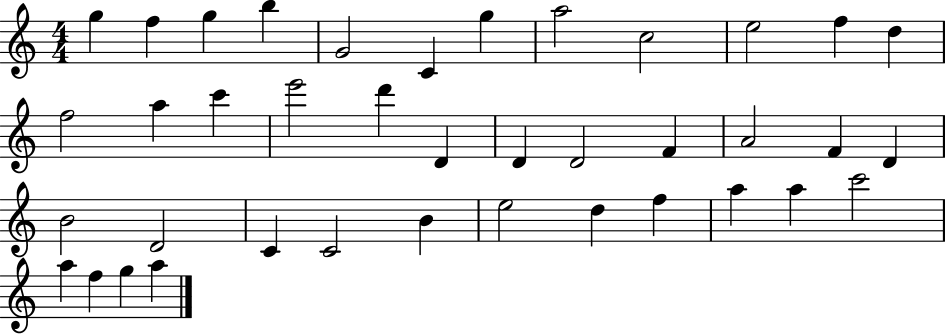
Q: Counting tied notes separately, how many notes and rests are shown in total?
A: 39